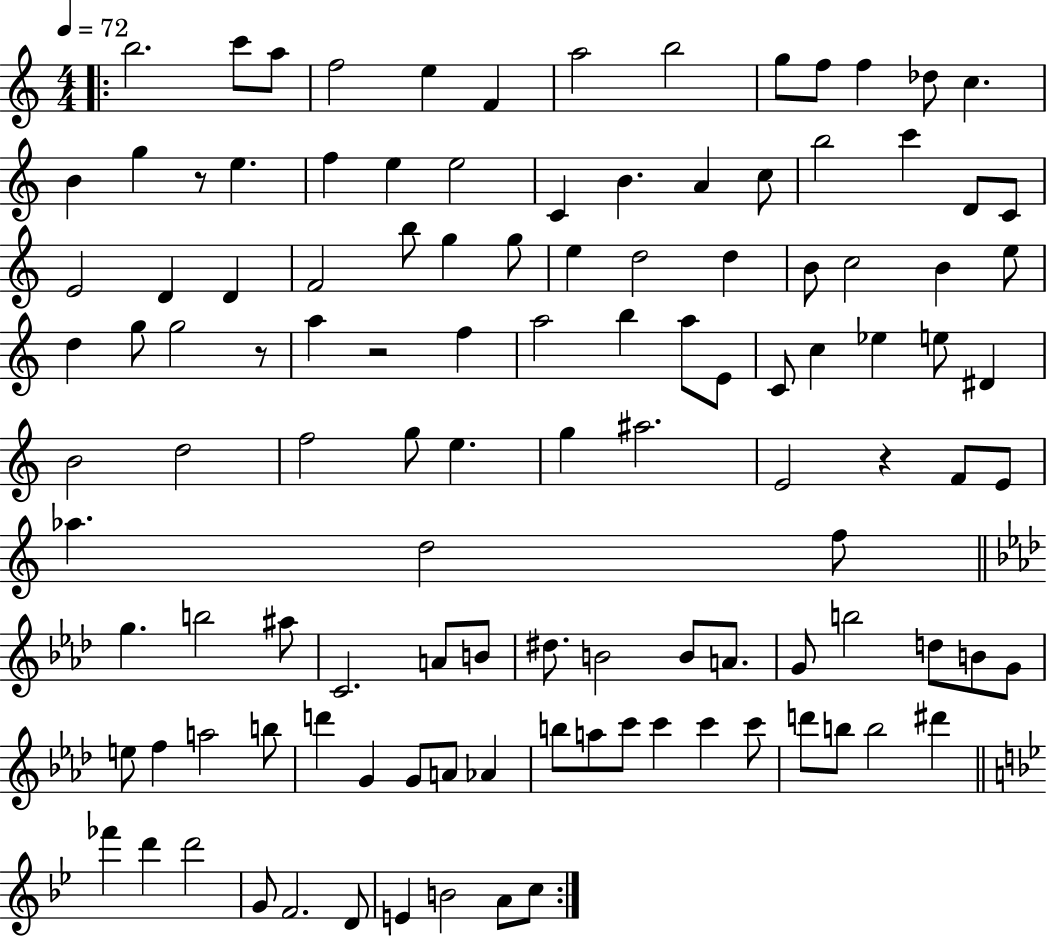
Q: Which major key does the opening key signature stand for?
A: C major